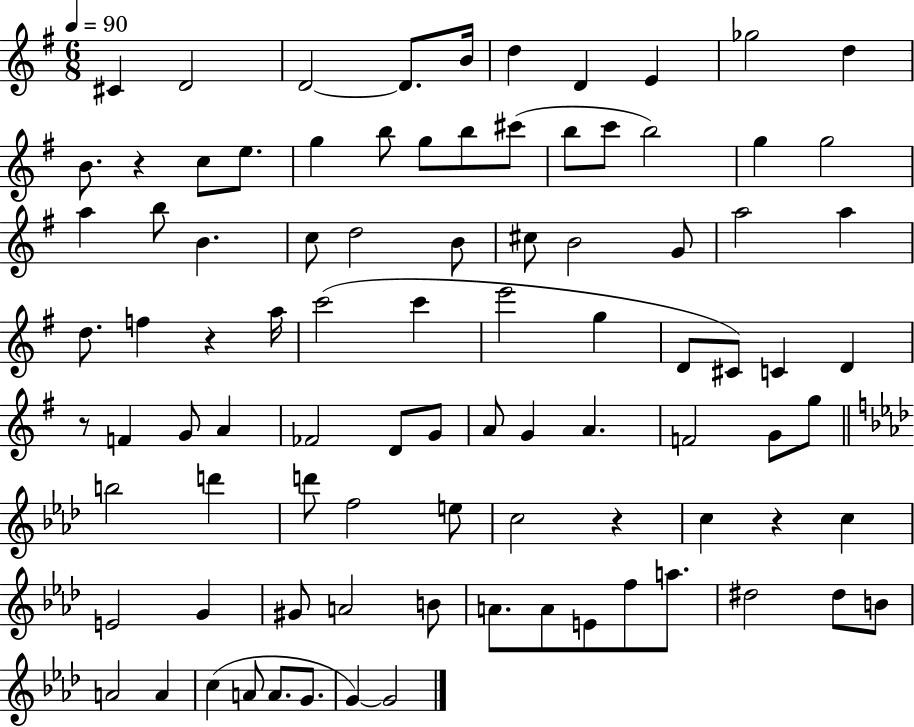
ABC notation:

X:1
T:
M:6/8
L:1/8
Q:1/4=90
K:G
^C2 D4 | D4- D3/2 B/2 | d2 D2 E2 | _g4 d2 |
B3/2 z2 c e3/2 | g2 b g b (^c' | b c' b4) | g2 g4 |
a2 b B3 | c d4 B | ^c B4 G | a4 a2 |
d3/2 =f2 z2 a/2 | (c'4 c'2 | e'4 g2 | D ^C) =C2 D2 |
z =F2 G A2 | _F4 D G | A G2 A3 | =F4 G g ||
K:Ab
=b4 =d'2 | =d' f4 =e | c4 z2 | c2 z2 c2 |
=E4 G2 | ^G =A4 =B | =A3/2 =A =E f =a3/2 | ^d4 ^d =B |
=A4 =A2 | (c2 =A =A3/2 G3/2 | G2-) G4 |]